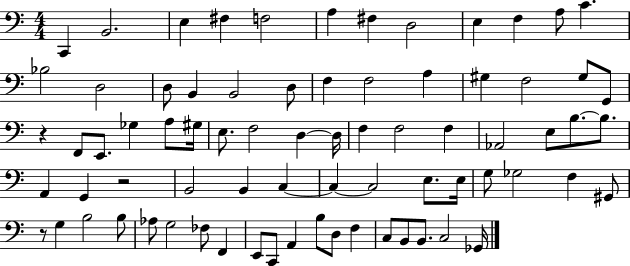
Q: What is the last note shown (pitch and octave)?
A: Gb2